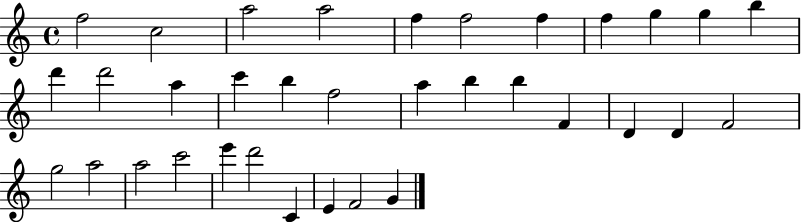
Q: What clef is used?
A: treble